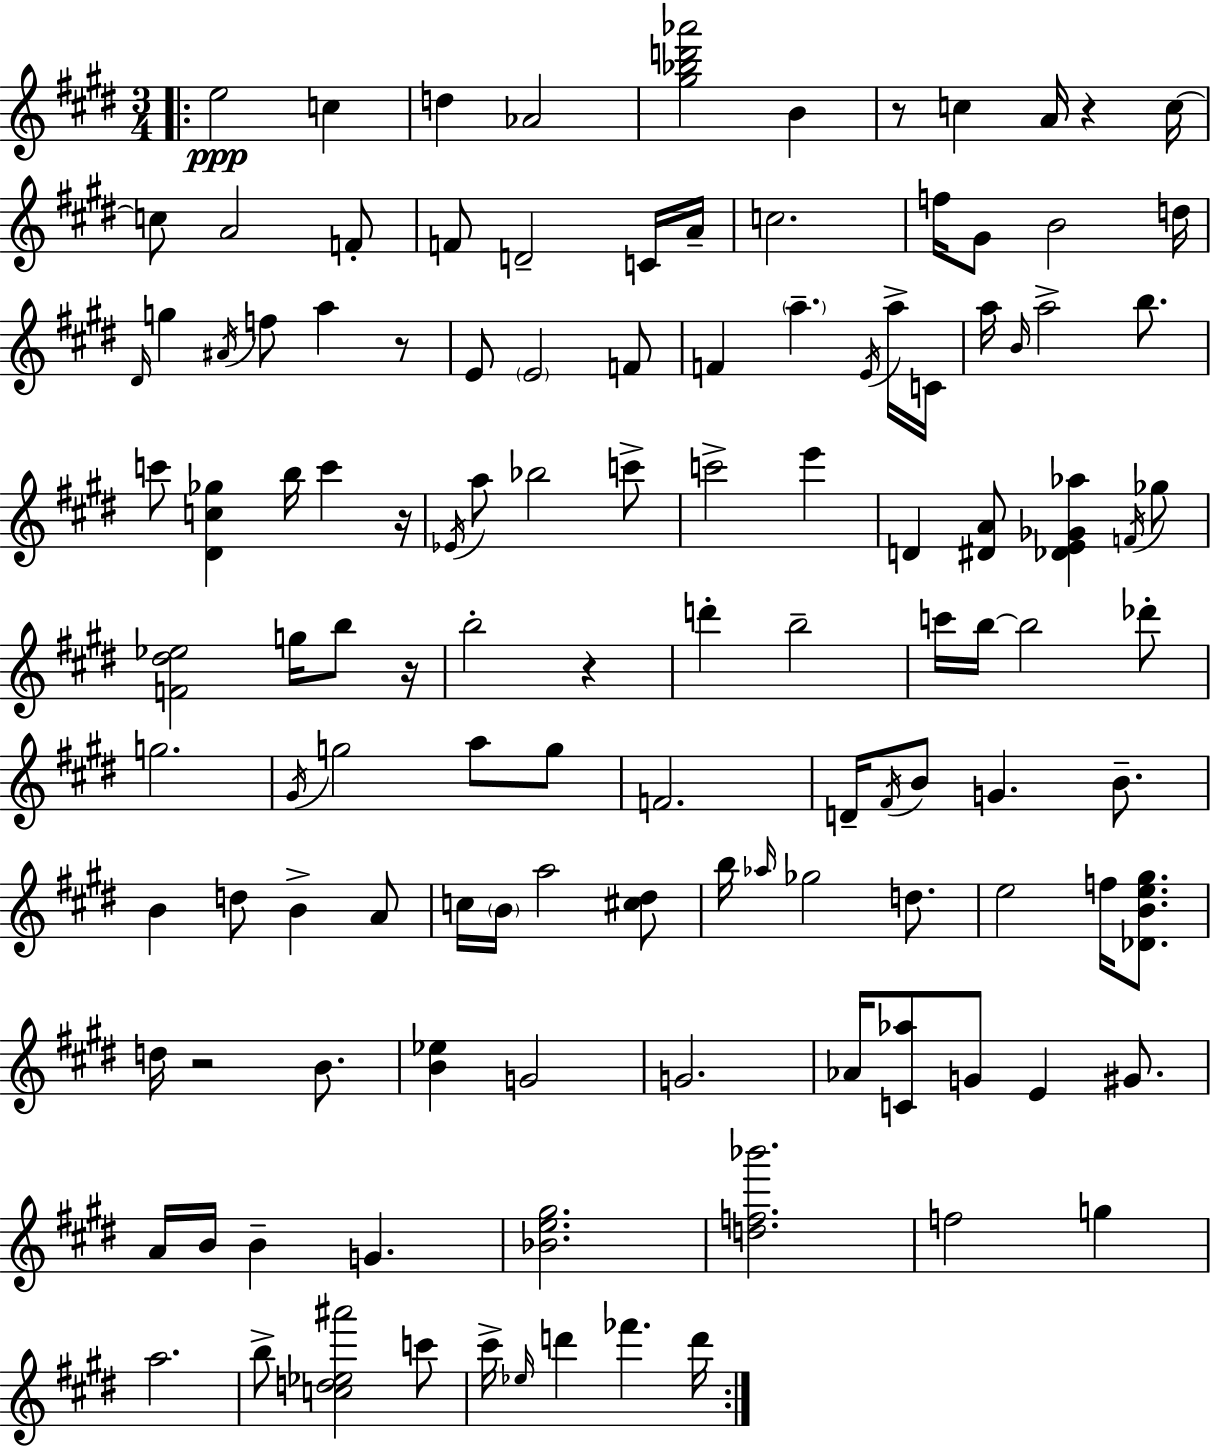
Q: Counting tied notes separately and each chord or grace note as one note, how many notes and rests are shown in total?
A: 123